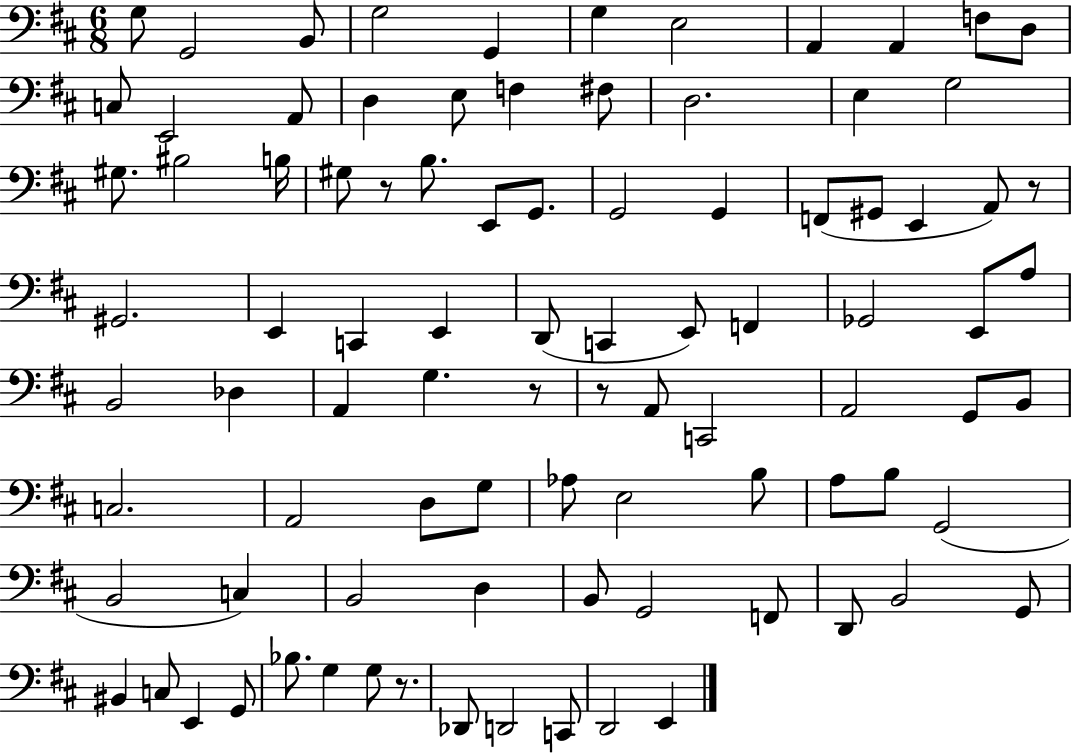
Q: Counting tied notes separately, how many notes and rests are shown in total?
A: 91